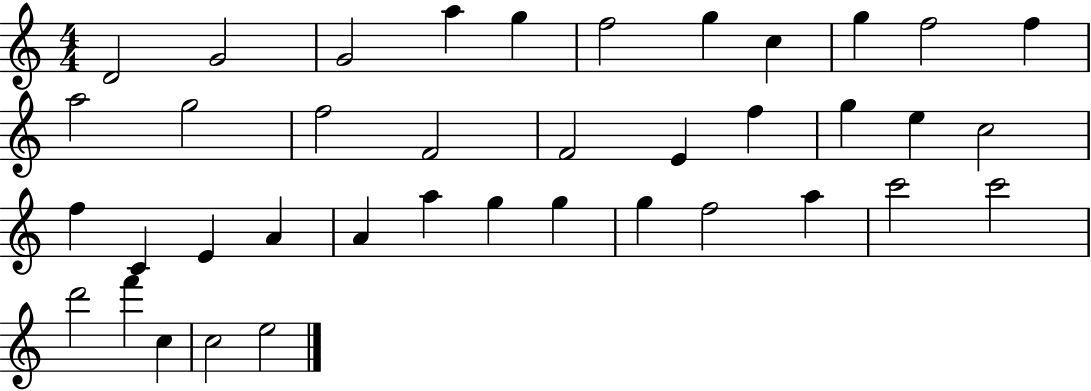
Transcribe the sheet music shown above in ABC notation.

X:1
T:
M:4/4
L:1/8
K:C
D4 G4 | G4 a2 g2 | f4 g2 c2 | g2 f4 f2 |
a4 g4 | f4 F4 | F4 E2 f2 | g2 e2 c4 |
f2 C2 E2 A2 | A2 a2 g2 g2 | g2 f4 a2 | c'4 c'4 |
d'4 f'2 c2 | c4 e4 |]